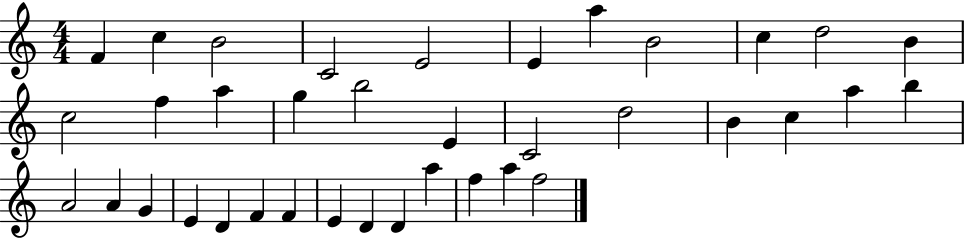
F4/q C5/q B4/h C4/h E4/h E4/q A5/q B4/h C5/q D5/h B4/q C5/h F5/q A5/q G5/q B5/h E4/q C4/h D5/h B4/q C5/q A5/q B5/q A4/h A4/q G4/q E4/q D4/q F4/q F4/q E4/q D4/q D4/q A5/q F5/q A5/q F5/h